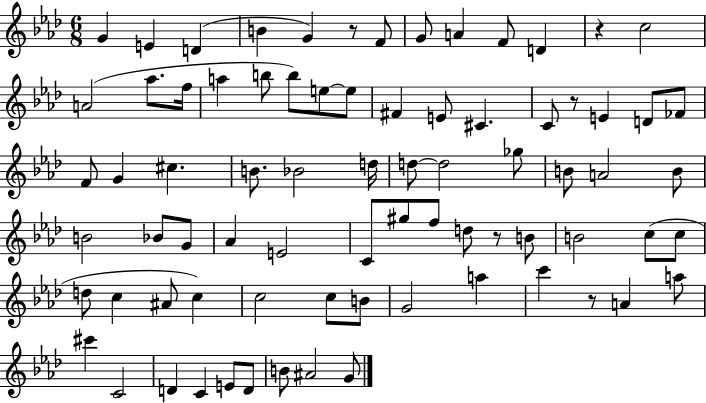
X:1
T:
M:6/8
L:1/8
K:Ab
G2 =E2 (=D2 | =B2 G2) z F | G =A2 F =D2 | z2 c4 |
(=A4 _a3/2 f/2 | =a2 =b =b) =e- =e | ^F2 =E ^C3 | C z =E2 =D _F |
F G2 ^c3 | =B3/2 _B4 =d/2 | =d- =d4 _g | =B =A4 =B |
=B4 _B G | A2 =E4 | C ^g f =d z =B | =B4 (c c |
=d c2 ^A c2) | c4 c =B | G4 =a2 | c'2 z =A2 =a |
^c'2 =C4 | =D2 C2 =E =D | =B ^A4 G |]